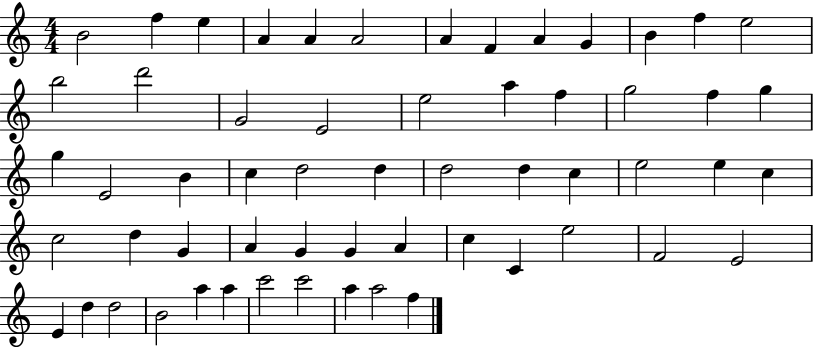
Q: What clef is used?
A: treble